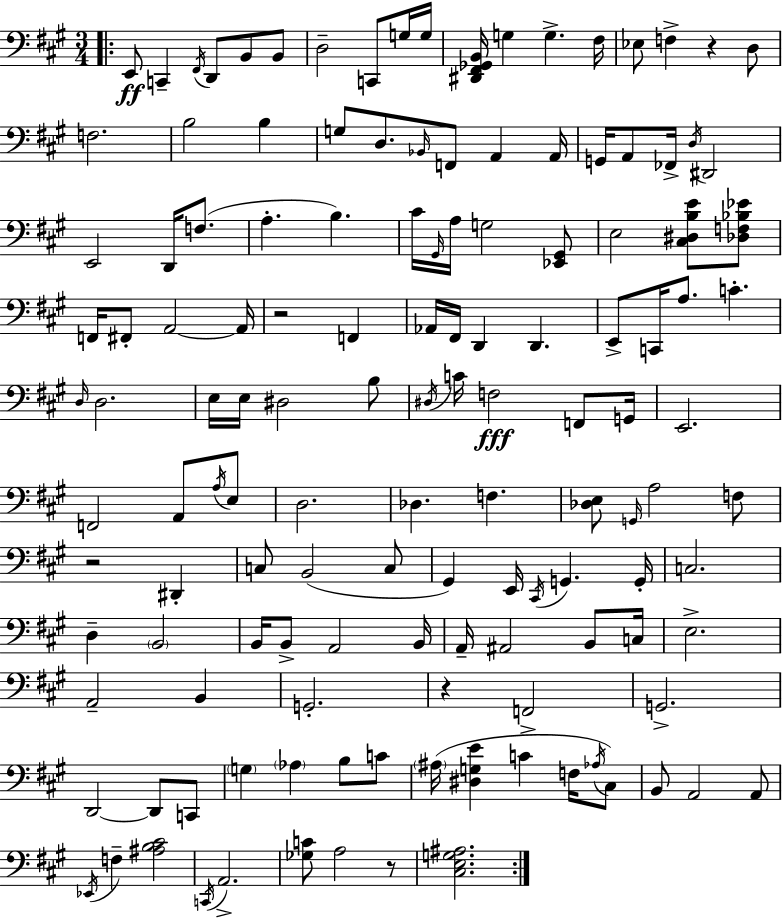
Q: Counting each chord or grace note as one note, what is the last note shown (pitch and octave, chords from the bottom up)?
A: [C#3,E3,G3,A#3]